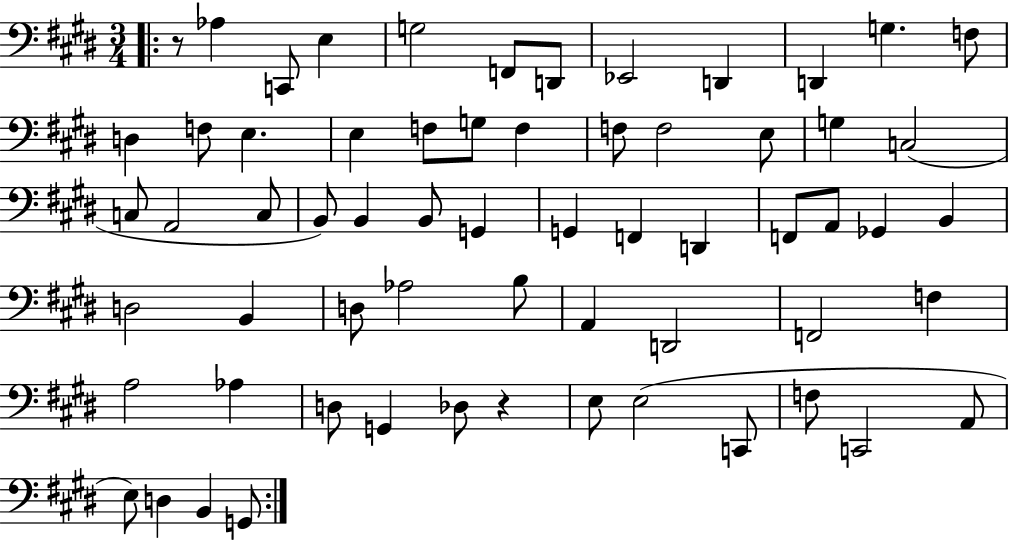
{
  \clef bass
  \numericTimeSignature
  \time 3/4
  \key e \major
  \repeat volta 2 { \bar ".|:" r8 aes4 c,8 e4 | g2 f,8 d,8 | ees,2 d,4 | d,4 g4. f8 | \break d4 f8 e4. | e4 f8 g8 f4 | f8 f2 e8 | g4 c2( | \break c8 a,2 c8 | b,8) b,4 b,8 g,4 | g,4 f,4 d,4 | f,8 a,8 ges,4 b,4 | \break d2 b,4 | d8 aes2 b8 | a,4 d,2 | f,2 f4 | \break a2 aes4 | d8 g,4 des8 r4 | e8 e2( c,8 | f8 c,2 a,8 | \break e8) d4 b,4 g,8 | }
}